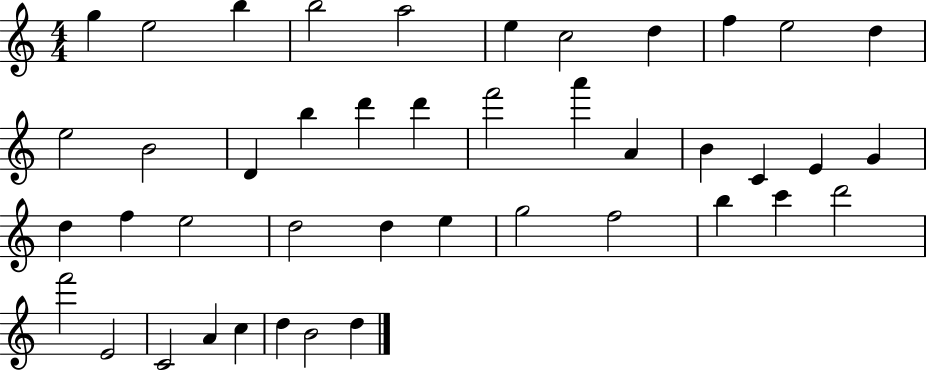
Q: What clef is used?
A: treble